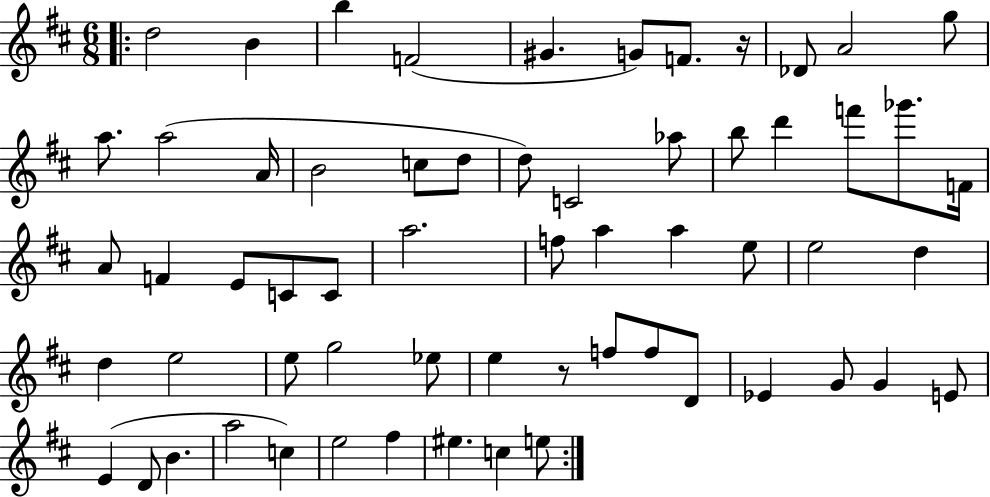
X:1
T:
M:6/8
L:1/8
K:D
|: d4 B2 | b2 (=F4 | ^G3 =G) =F3/2 z/2 | _D A4 g |
a3/2 (a4 A/2 | B4 =c d | d) =C4 _a | b d'2 =f' _g'3/2 =F/2 |
A =F2 E =C =C | a6 | =f a2 a2 e | e4 d2 |
d2 e4 | e g4 _e | e2 z =f =f D | _E2 G G2 =E |
(E2 D B3 | a4 =c2) | e4 f2 | ^e3 =c2 =e :|